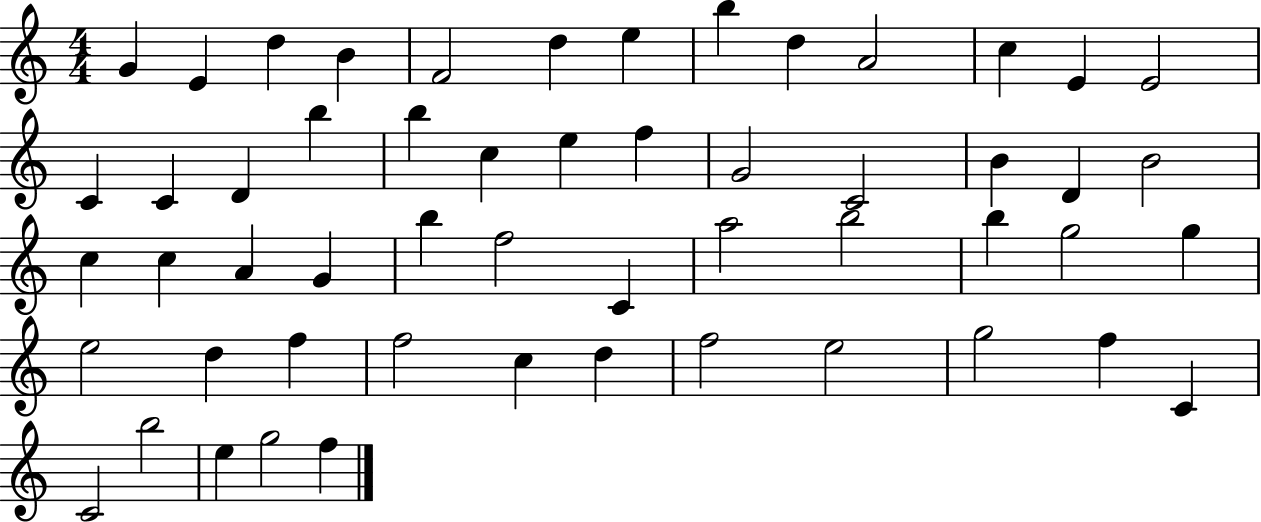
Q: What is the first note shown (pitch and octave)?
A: G4